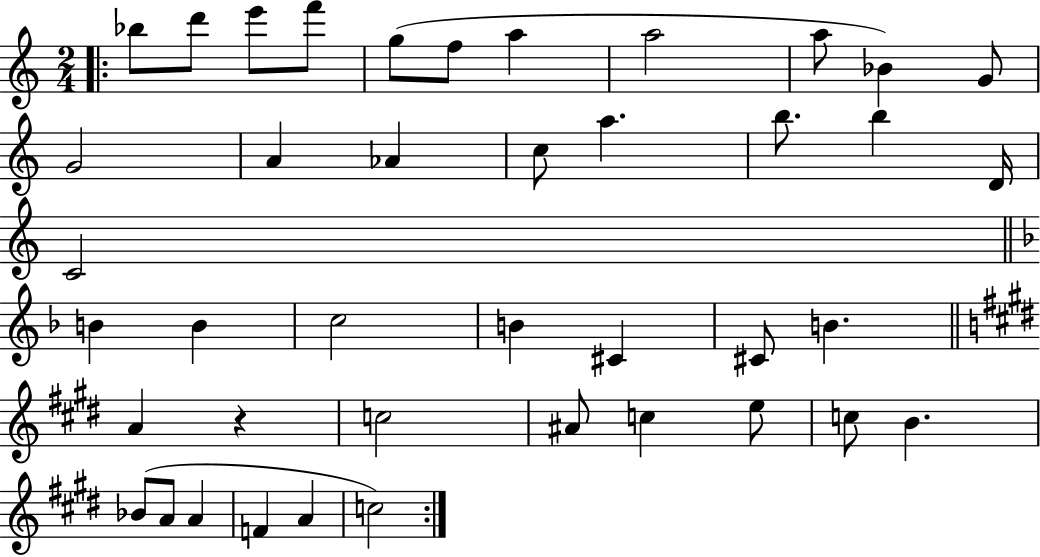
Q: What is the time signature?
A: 2/4